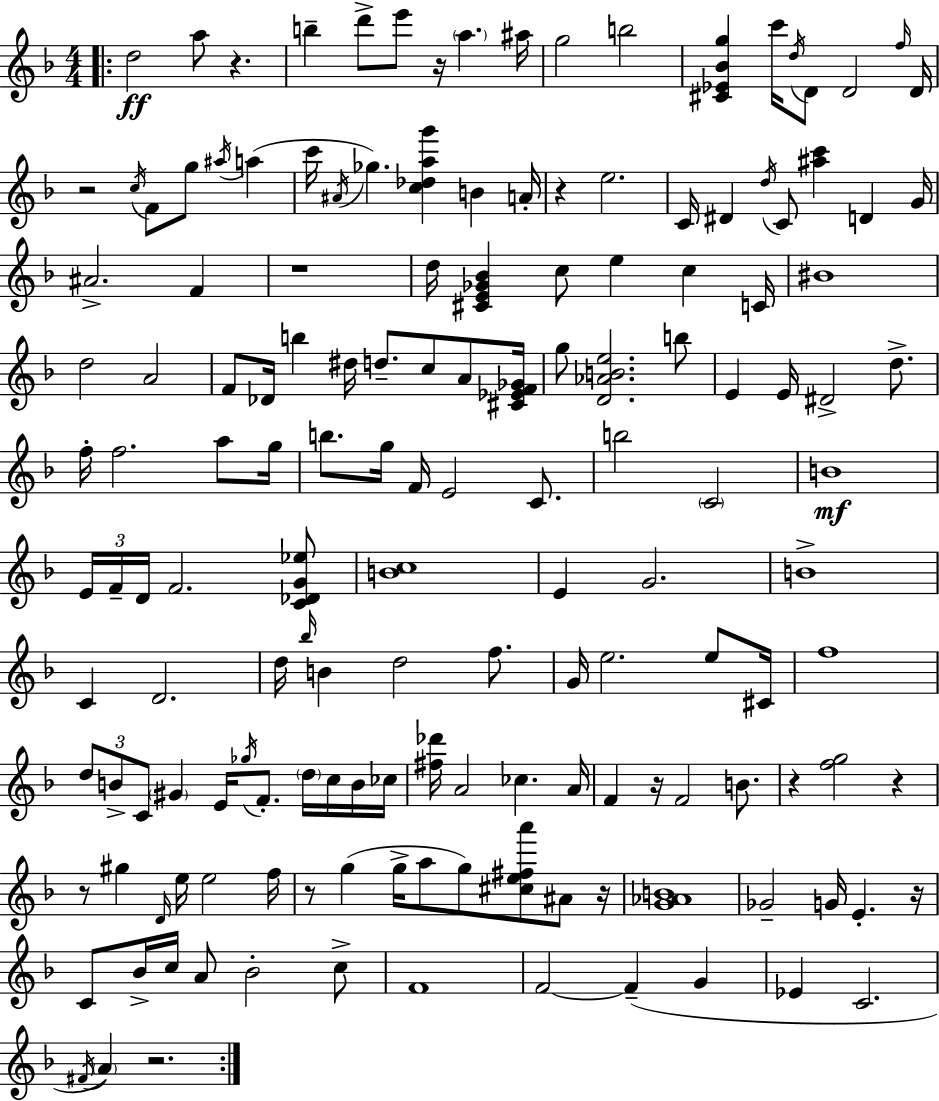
D5/h A5/e R/q. B5/q D6/e E6/e R/s A5/q. A#5/s G5/h B5/h [C#4,Eb4,Bb4,G5]/q C6/s {D5/s} D4/e D4/h {F5/s} D4/s R/h {C5/s} F4/e G5/e {A#5/s} A5/q C6/s {A#4/s} Gb5/q. [C5,Db5,A5,G6]/q B4/q A4/s R/q E5/h. C4/s D#4/q {D5/s} C4/e [A#5,C6]/q D4/q G4/s A#4/h. F4/q R/w D5/s [C#4,E4,Gb4,Bb4]/q C5/e E5/q C5/q C4/s B#4/w D5/h A4/h F4/e Db4/s B5/q D#5/s D5/e. C5/e A4/e [C#4,Eb4,F4,Gb4]/s G5/e [D4,Ab4,B4,E5]/h. B5/e E4/q E4/s D#4/h D5/e. F5/s F5/h. A5/e G5/s B5/e. G5/s F4/s E4/h C4/e. B5/h C4/h B4/w 3(E4/s F4/s D4/s) F4/h. [C4,Db4,G4,Eb5]/e [B4,C5]/w E4/q G4/h. B4/w C4/q D4/h. D5/s {Bb5/s} B4/q D5/h F5/e. G4/s E5/h. E5/e C#4/s F5/w 3(D5/e B4/e C4/e) G#4/q E4/s {Gb5/s} F4/e. D5/s C5/s B4/s Cb5/s [F#5,Db6]/s A4/h Cb5/q. A4/s F4/q R/s F4/h B4/e. R/q [F5,G5]/h R/q R/e G#5/q {D4/s} E5/s E5/h F5/s R/e G5/q G5/s A5/e G5/e [C#5,E5,F#5,A6]/e A#4/e R/s [G4,Ab4,B4]/w Gb4/h G4/s E4/q. R/s C4/e Bb4/s C5/s A4/e Bb4/h C5/e F4/w F4/h F4/q G4/q Eb4/q C4/h. {F#4/s} A4/q R/h.